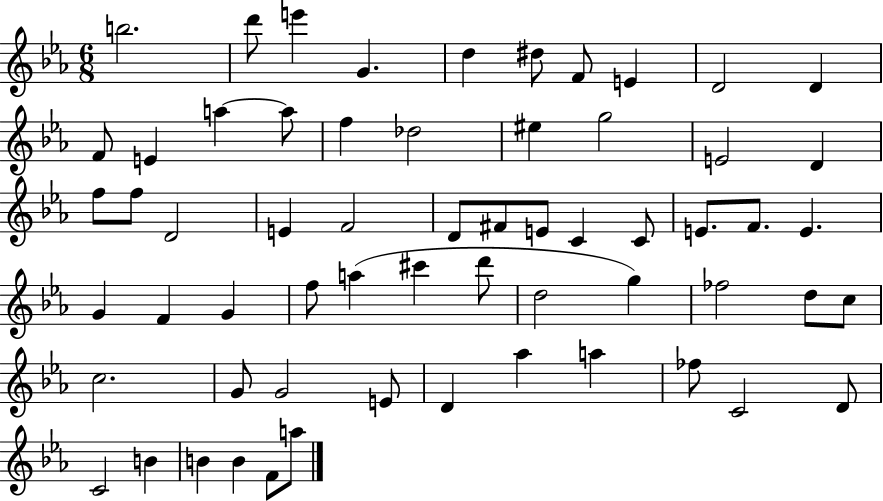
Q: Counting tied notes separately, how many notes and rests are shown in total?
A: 61